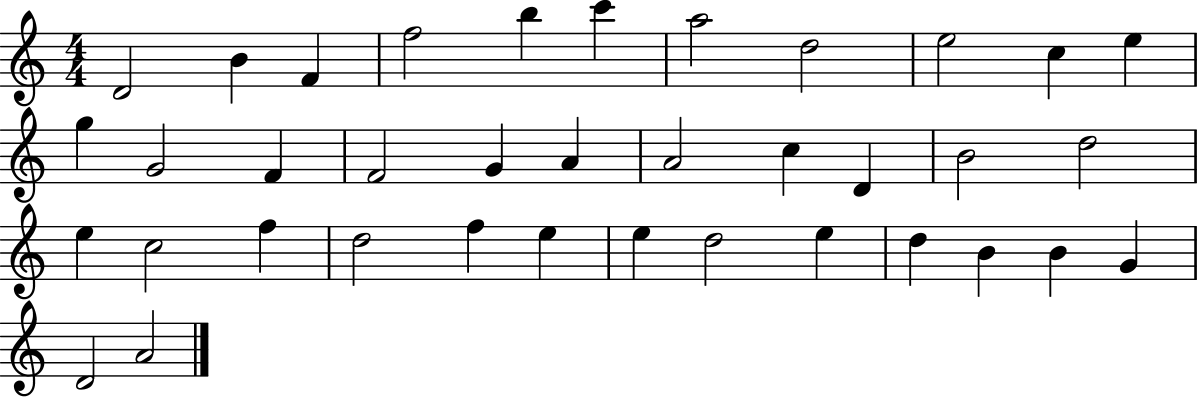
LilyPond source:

{
  \clef treble
  \numericTimeSignature
  \time 4/4
  \key c \major
  d'2 b'4 f'4 | f''2 b''4 c'''4 | a''2 d''2 | e''2 c''4 e''4 | \break g''4 g'2 f'4 | f'2 g'4 a'4 | a'2 c''4 d'4 | b'2 d''2 | \break e''4 c''2 f''4 | d''2 f''4 e''4 | e''4 d''2 e''4 | d''4 b'4 b'4 g'4 | \break d'2 a'2 | \bar "|."
}